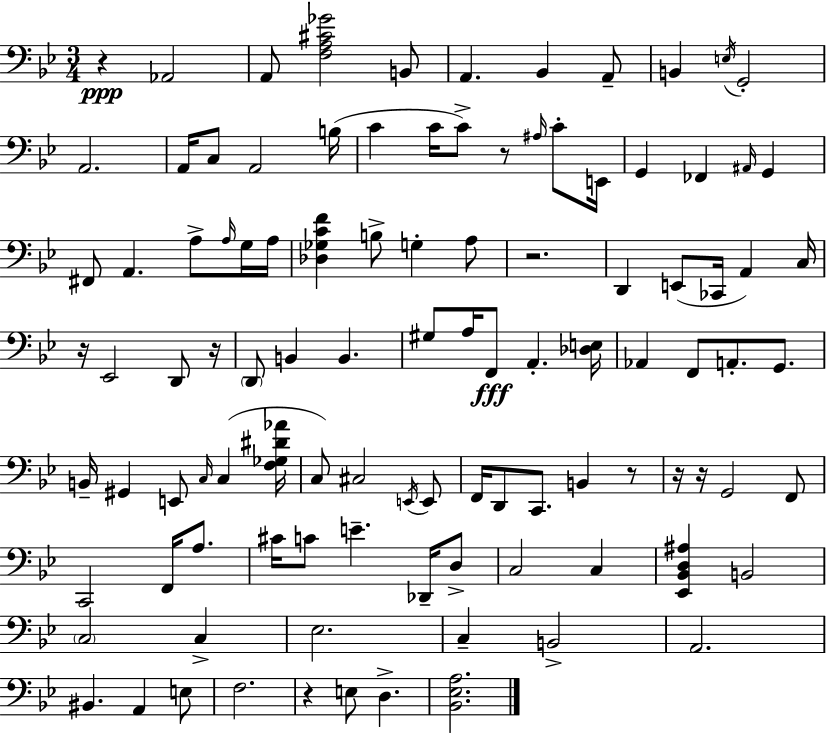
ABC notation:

X:1
T:
M:3/4
L:1/8
K:Bb clef=bass
!ppp!z2 _A,,4 | A,, [F,A,^C_G]4 =B,, | A,,3 B,,2 !tenuto!A,, | =B,,2 {/=E,/2} .G,,4 |
A,,6 | A,,/2 C, A,,4 (=B,/2 | C2 C/2 !accent!C) z {^A,/2} .C =E,,/2 | G,,2 _F,,2 {^A,,/2} G,,2 |
^F,, A,,3 !accent!A, {A,/2} G,/2 A,/2 | [_D,_G,CF]2 !accent!=B, .=G,2 A, | z6 | D,,2 (=E,, _C,,/2 A,,2) =C,/2 |
z/2 E,,4 D,, z/2 | D,, =B,,2 =B,,3 | ^G, A,/2 !fff!F,, .A,,3 [_D,=E,]/2 | _A,,2 F,, .=A,,3/2 G,,3/2 |
!tenuto!=B,,/2 ^G,,2 =E,, {C,/2} (C,2 [F,_G,^D_A]/2 | C,) ^C,4 {/=E,,/2} =E,, | F,,/2 D,, C,,3/2 =B,,2 z | z/2 z/2 G,,4 F,, |
C,,4 F,,/2 A,3/2 | ^C/2 =C !tenuto!=E3 !tenuto!_D,,/2 !accent!=D, | C,4 C,2 | [E,,B,,D,^A,]2 =B,,4 |
C,4 !accent!C,2 | E,6 | !tenuto!C,2 !accent!=B,,4 | A,,6 |
^B,,3 A,,2 =E, | F,6 | z2 =E, !accent!D,3 | [B,,E,A,]6 |]